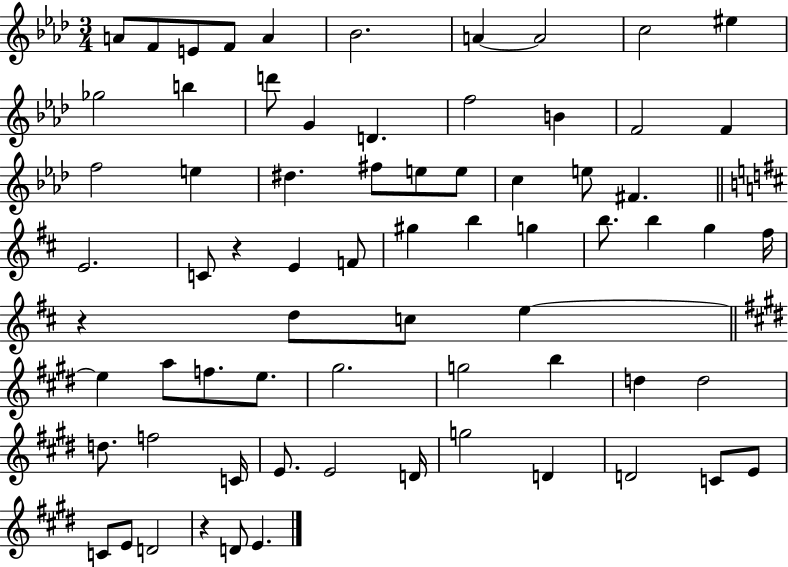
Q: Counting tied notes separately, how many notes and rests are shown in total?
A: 70